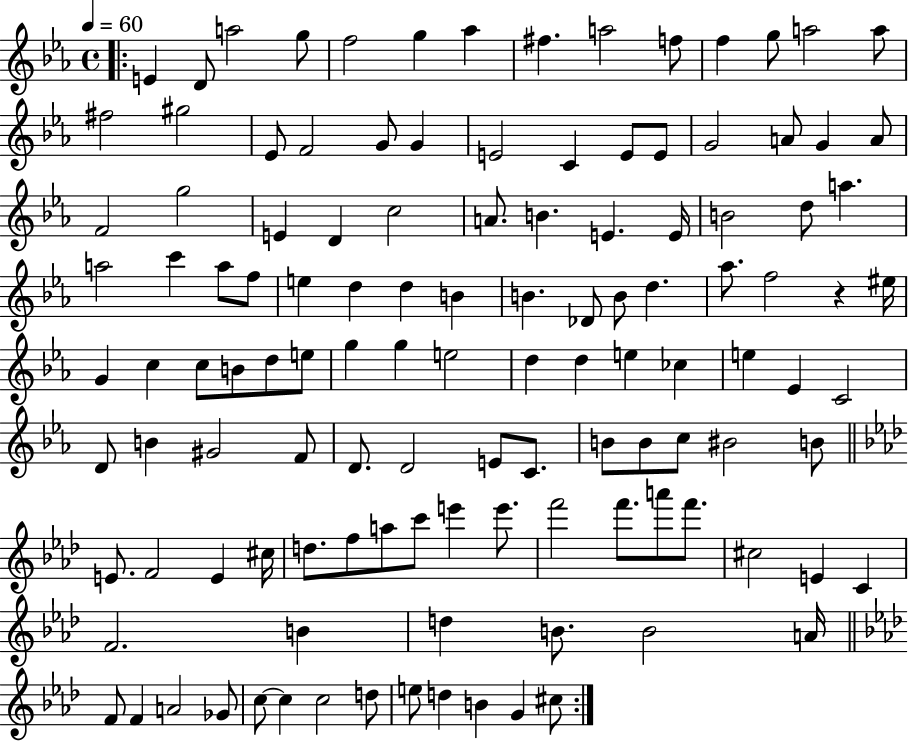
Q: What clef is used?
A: treble